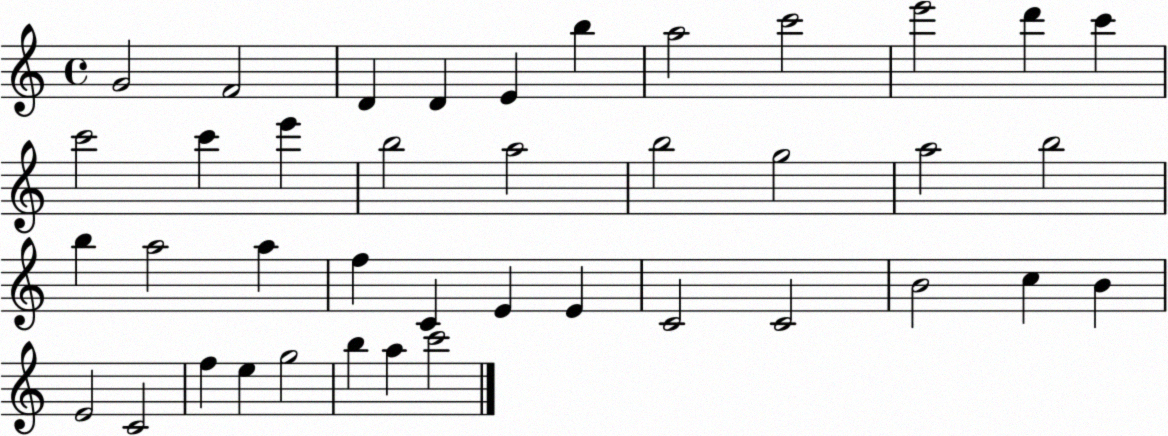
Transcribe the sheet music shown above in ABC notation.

X:1
T:
M:C
L:1/8
K:C
G4 F4 | D2 D2 E2 b2 | a4 c'4 | e'4 d'2 c'2 |
c'4 c'2 e'2 | b4 a4 | b4 g4 | a4 b4 |
b2 a4 a2 | f2 C2 E2 E2 | C4 C4 | B4 c2 B2 |
E4 C4 | f2 e2 g4 | b2 a2 c'4 |]